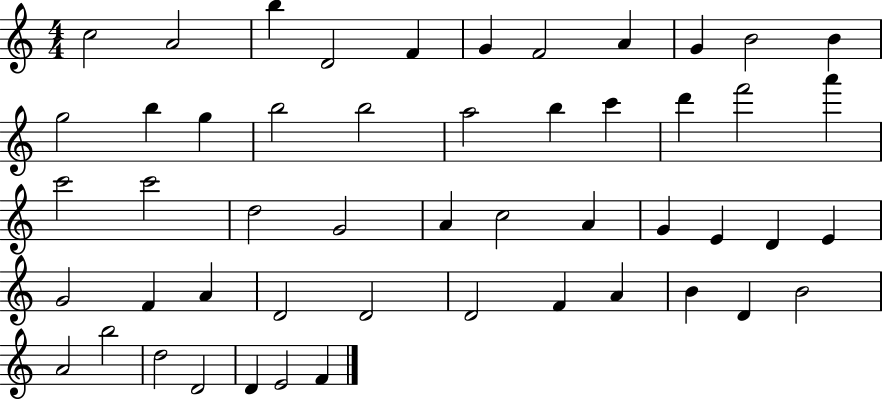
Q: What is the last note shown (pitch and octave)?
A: F4